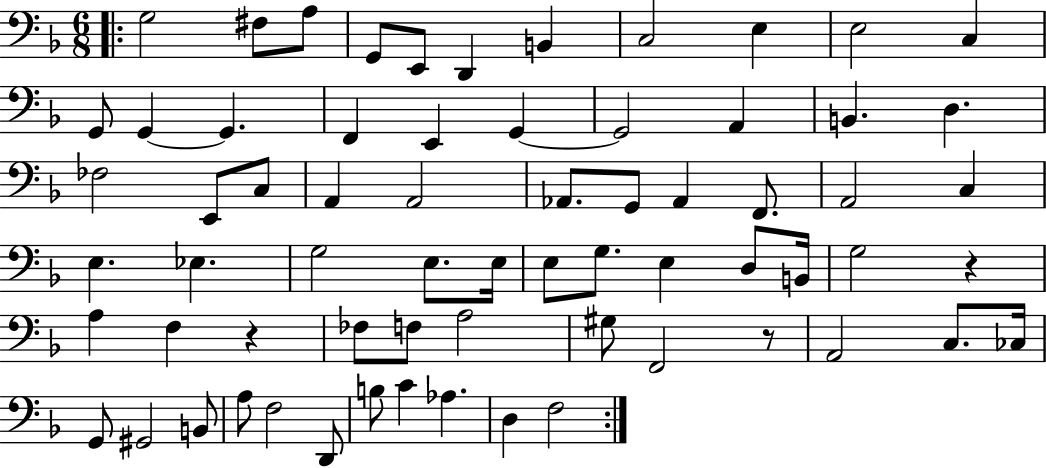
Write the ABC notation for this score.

X:1
T:
M:6/8
L:1/8
K:F clef=bass
|: G,4 ^F, A, | G,, E,, D,,2 =B,,2 | C,4 E,2 | E,4 C,2 |
G,, G,,2- G,,3 | F,,2 E,,2 G,,2- | G,,4 A,,2 | =B,,3 D,3 |
_F,4 E,, C, | A,,2 A,,4 | _A,,3/2 G,, _A,,2 F,,3/2 | A,,4 C,2 |
E,3 _E,3 | G,4 E,3/2 E,/2 | E, G,3/2 E,2 D, =B,,/2 | G,4 z2 |
A,2 F,2 z2 | _F, =F, A,4 | ^G, F,,4 z | A,,4 C,3/2 _C,/2 |
G,, ^G,,4 =B,, | A, F,4 D,, | =B, C2 _A,3 | D,2 F,4 :|